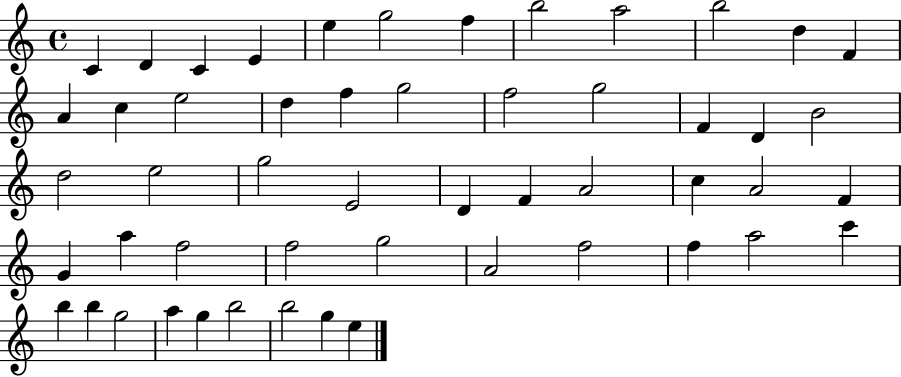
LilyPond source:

{
  \clef treble
  \time 4/4
  \defaultTimeSignature
  \key c \major
  c'4 d'4 c'4 e'4 | e''4 g''2 f''4 | b''2 a''2 | b''2 d''4 f'4 | \break a'4 c''4 e''2 | d''4 f''4 g''2 | f''2 g''2 | f'4 d'4 b'2 | \break d''2 e''2 | g''2 e'2 | d'4 f'4 a'2 | c''4 a'2 f'4 | \break g'4 a''4 f''2 | f''2 g''2 | a'2 f''2 | f''4 a''2 c'''4 | \break b''4 b''4 g''2 | a''4 g''4 b''2 | b''2 g''4 e''4 | \bar "|."
}